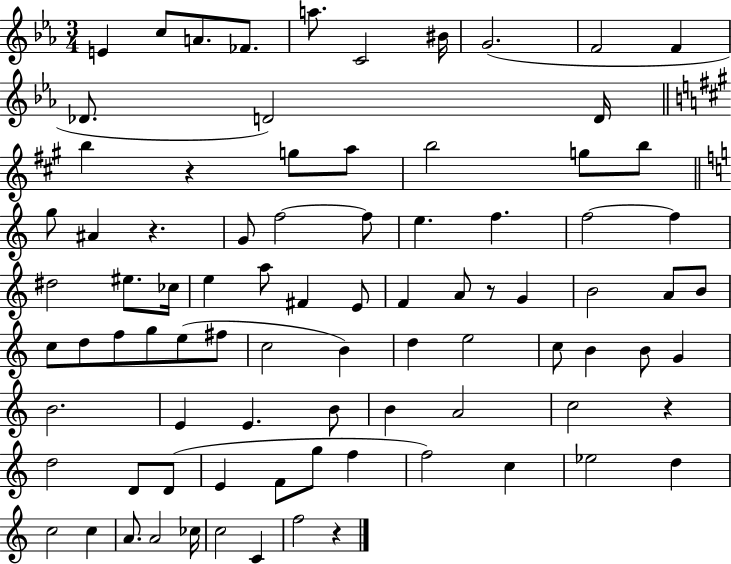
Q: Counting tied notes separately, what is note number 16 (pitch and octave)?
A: A5